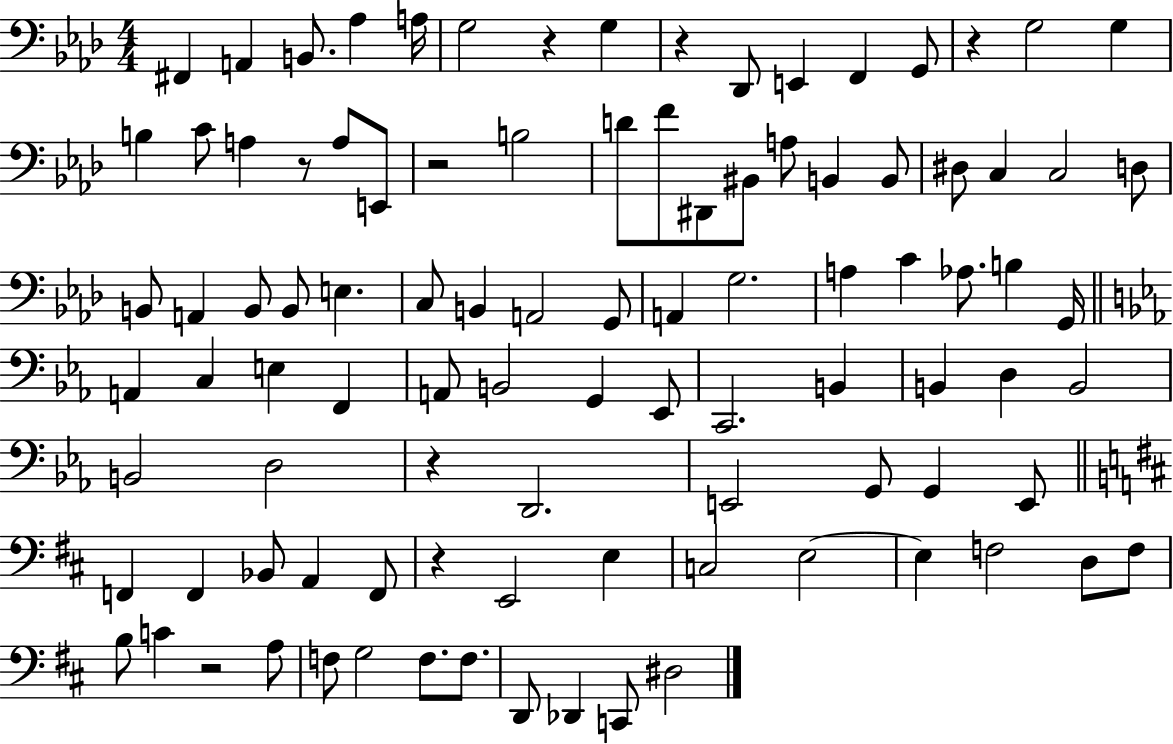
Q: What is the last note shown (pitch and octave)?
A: D#3